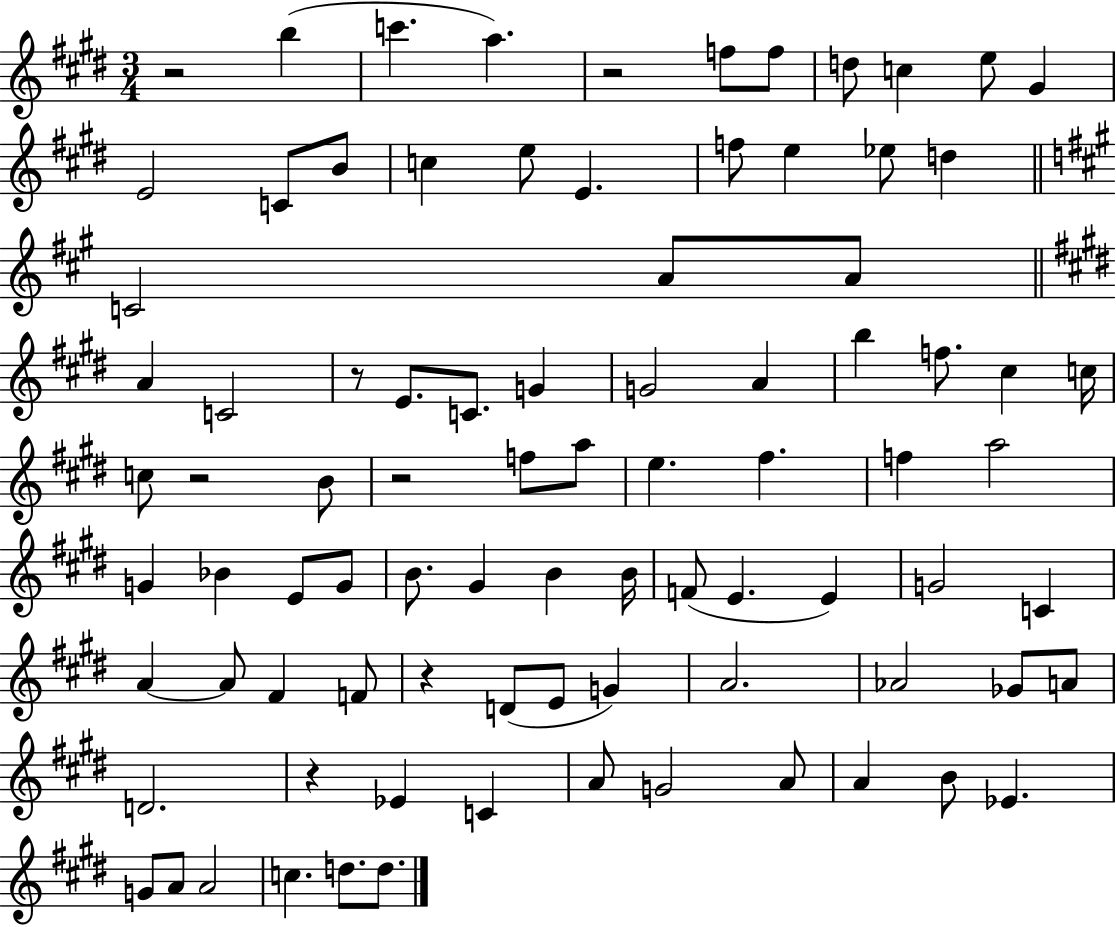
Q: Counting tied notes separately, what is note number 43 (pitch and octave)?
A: Bb4